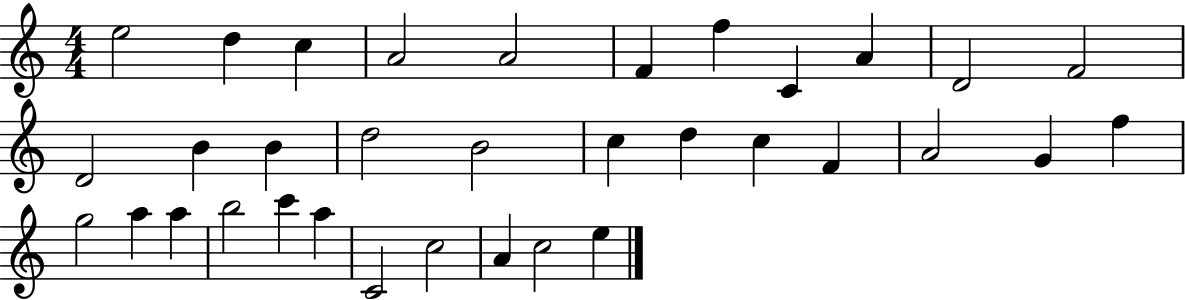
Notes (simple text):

E5/h D5/q C5/q A4/h A4/h F4/q F5/q C4/q A4/q D4/h F4/h D4/h B4/q B4/q D5/h B4/h C5/q D5/q C5/q F4/q A4/h G4/q F5/q G5/h A5/q A5/q B5/h C6/q A5/q C4/h C5/h A4/q C5/h E5/q